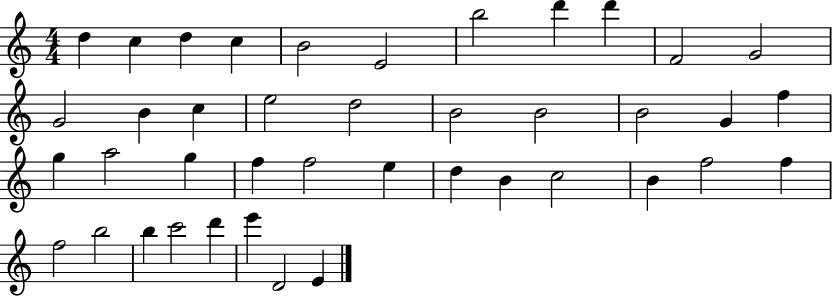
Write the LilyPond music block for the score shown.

{
  \clef treble
  \numericTimeSignature
  \time 4/4
  \key c \major
  d''4 c''4 d''4 c''4 | b'2 e'2 | b''2 d'''4 d'''4 | f'2 g'2 | \break g'2 b'4 c''4 | e''2 d''2 | b'2 b'2 | b'2 g'4 f''4 | \break g''4 a''2 g''4 | f''4 f''2 e''4 | d''4 b'4 c''2 | b'4 f''2 f''4 | \break f''2 b''2 | b''4 c'''2 d'''4 | e'''4 d'2 e'4 | \bar "|."
}